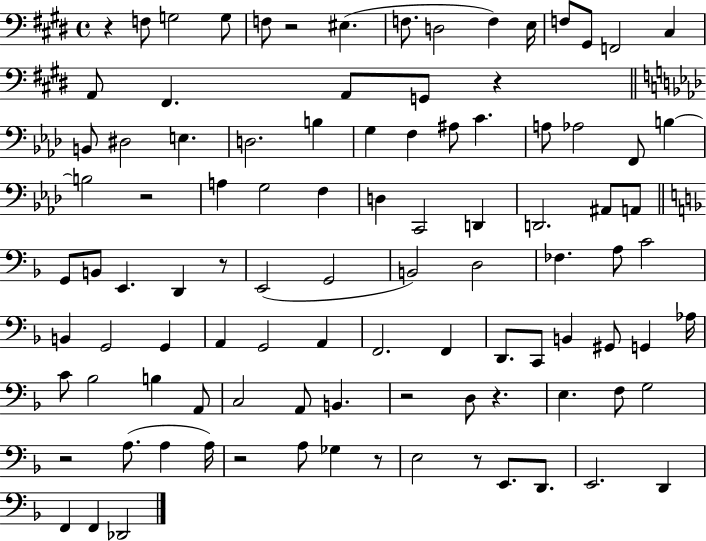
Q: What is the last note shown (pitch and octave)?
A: Db2